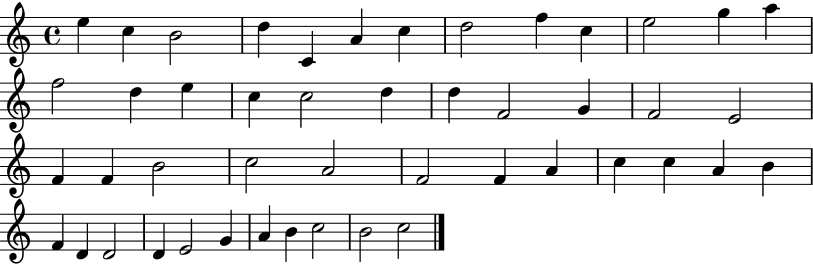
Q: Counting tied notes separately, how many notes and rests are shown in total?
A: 47